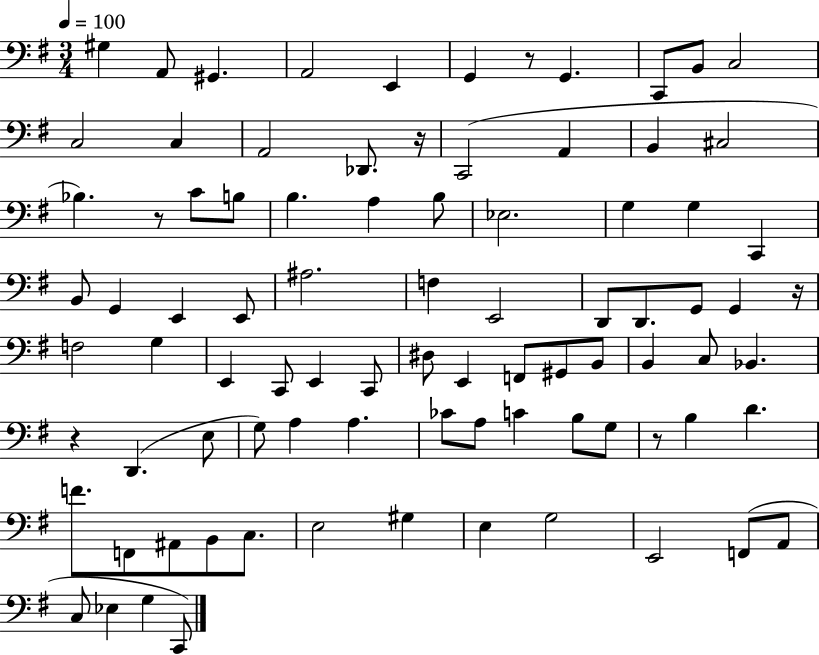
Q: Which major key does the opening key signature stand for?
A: G major